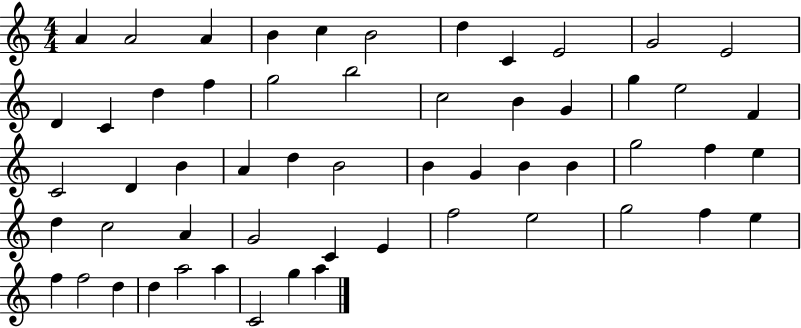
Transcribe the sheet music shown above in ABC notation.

X:1
T:
M:4/4
L:1/8
K:C
A2 A4 A2 | B2 c2 B4 | d2 C2 E4 | G4 E4 |
D2 C2 d2 f2 | g4 b4 | c4 B2 G2 | g2 e4 F2 |
C4 D2 B2 | A2 d2 B4 | B2 G2 B2 B2 | g4 f2 e2 |
d2 c4 A2 | G4 C2 E2 | f4 e4 | g4 f2 e2 |
f2 f4 d2 | d2 a4 a2 | C4 g2 a2 |]